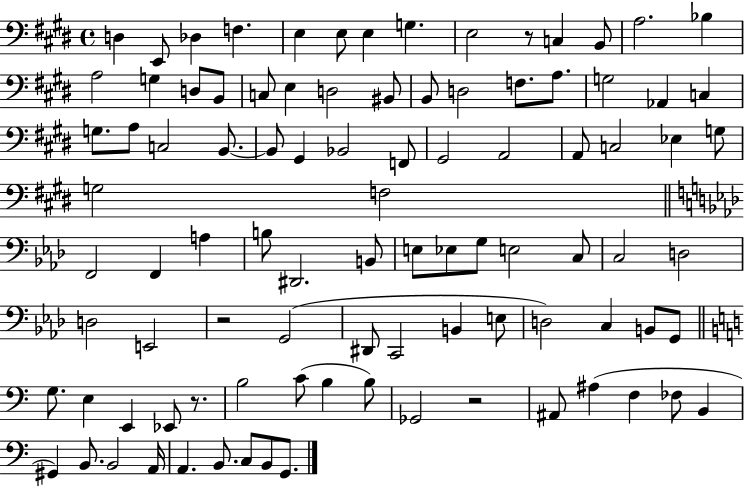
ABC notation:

X:1
T:
M:C
L:1/8
K:E clef=bass
=D,2 E,, _D,2 =F,3 | E,2 E, E,2 =G,3 | E,4 z =C,2 B,, | A,6 _B,2 |
A,4 =G,2 =D, B,, | =C, E,2 =D,4 ^B,, | B,, =D,4 =F,3/2 A,3/2 | =G,4 _A,,2 =C,2 |
=G,3/2 A, =C,4 B,,3/2- | B,, G,,2 _B,,4 =F,, | G,,4 A,,4 | A,, =C,4 _E,2 =G, |
=G,4 =F,4 ||
K:Ab clef=bass
F,,4 F,,2 =A,2 | =B, ^D,,6 =B,, | =E, _E, G, =E,4 C, | C,4 =D,4 |
=D,4 =E,,4 | z4 (G,,4 | ^D,, C,,4 =B,,2 =E, | =D,4) C,2 =B,, G,, ||
K:C clef=bass
G,3/2 E,2 E,,2 _E,, z3/2 | B,4 (C B,2 B,) | _G,,4 z4 | ^A,, (^A,2 F,2 _F, B,,2 |
^G,,2) B,,3/2 B,,4 A,,/2 | A,,3 B,,3/2 C, B,, G,,3/2 |]